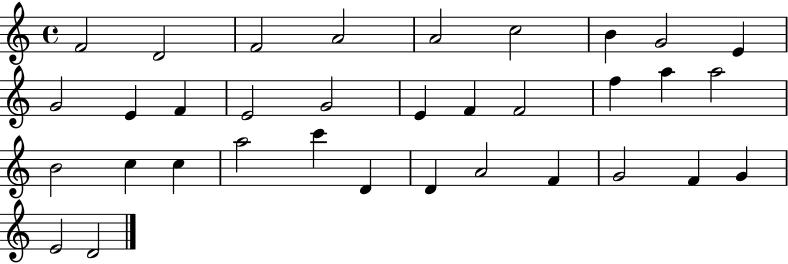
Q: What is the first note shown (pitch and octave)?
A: F4